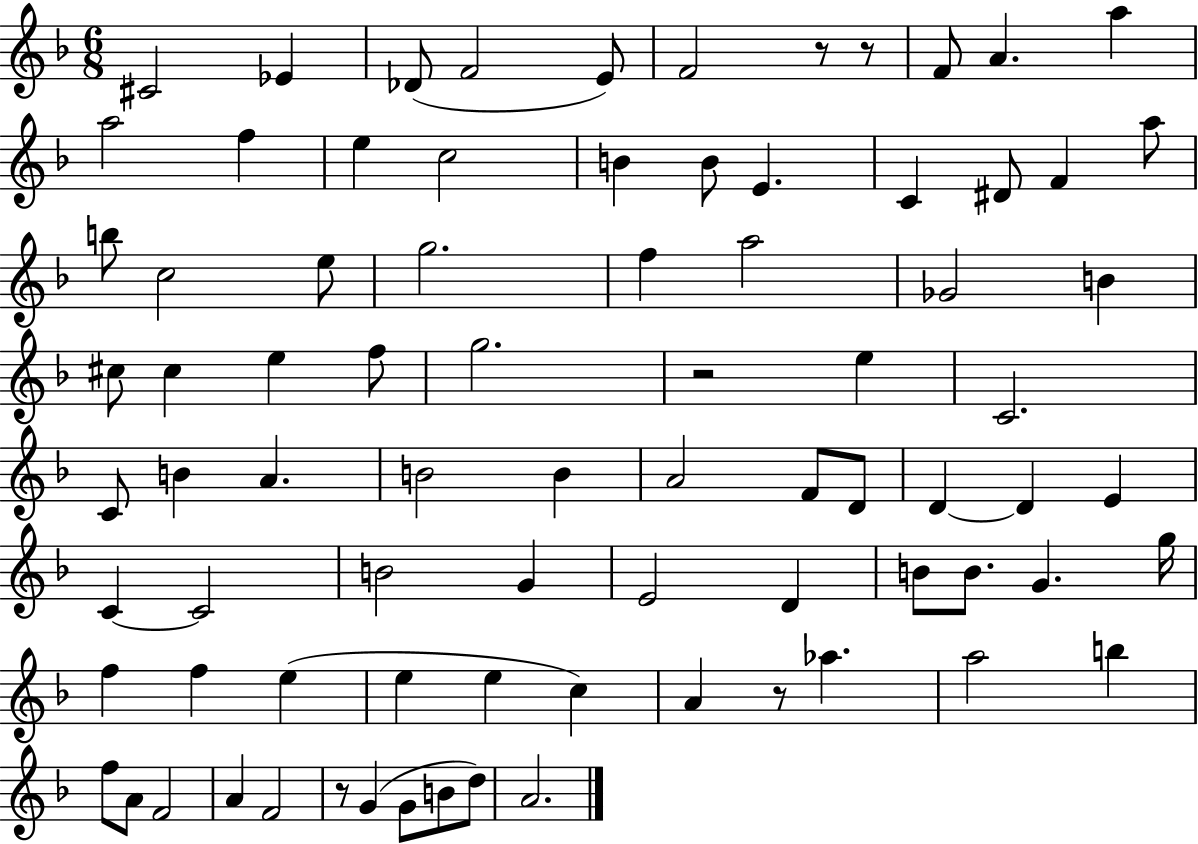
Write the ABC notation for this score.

X:1
T:
M:6/8
L:1/8
K:F
^C4 _E2 | (_D F4 E) | F4 z z | F A3 a2 |
a4 f2 | e2 c4 | =B2 =B E3 | C2 ^D F2 a |
=b c4 e | g6 | f2 a4 | _G4 =B2 |
^c ^c2 e2 f | g6 | z4 e2 | C6 |
C =B2 A3 | =B4 =B2 | A4 F D | D2- D2 E2 |
C2- C4 | =B4 G2 | E4 D2 | =B =B3/2 G3 g/2 |
f2 f2 (e2 | e2 e2 c2) | A2 z _a3 | a4 =b2 |
f A F4 | A2 F4 | z (G2 G =B d) | A6 |]